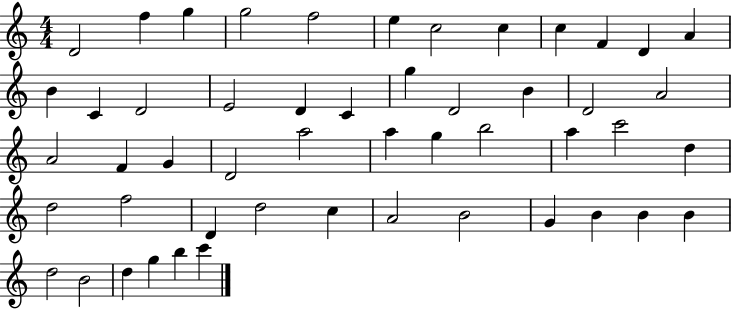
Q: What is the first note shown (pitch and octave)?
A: D4